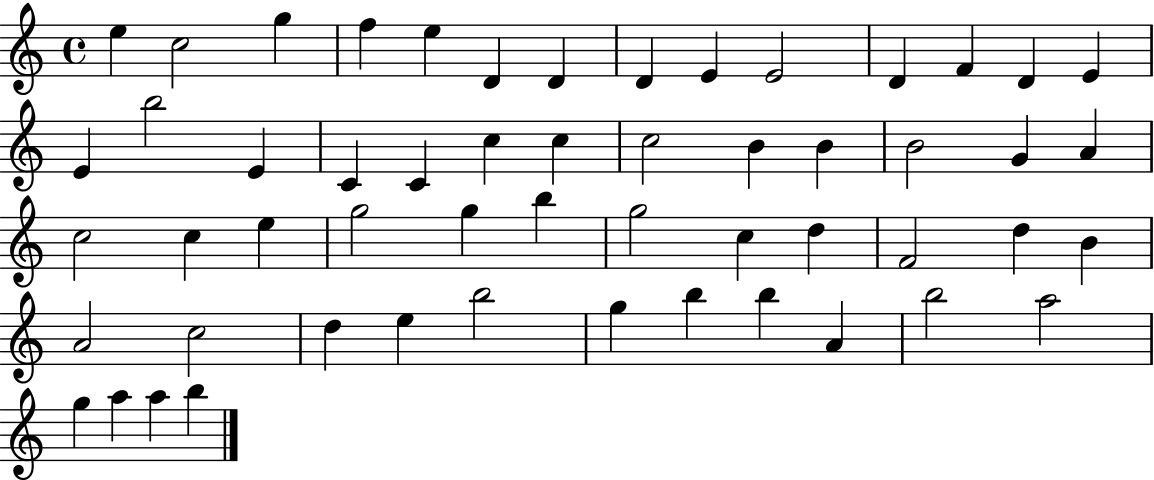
E5/q C5/h G5/q F5/q E5/q D4/q D4/q D4/q E4/q E4/h D4/q F4/q D4/q E4/q E4/q B5/h E4/q C4/q C4/q C5/q C5/q C5/h B4/q B4/q B4/h G4/q A4/q C5/h C5/q E5/q G5/h G5/q B5/q G5/h C5/q D5/q F4/h D5/q B4/q A4/h C5/h D5/q E5/q B5/h G5/q B5/q B5/q A4/q B5/h A5/h G5/q A5/q A5/q B5/q